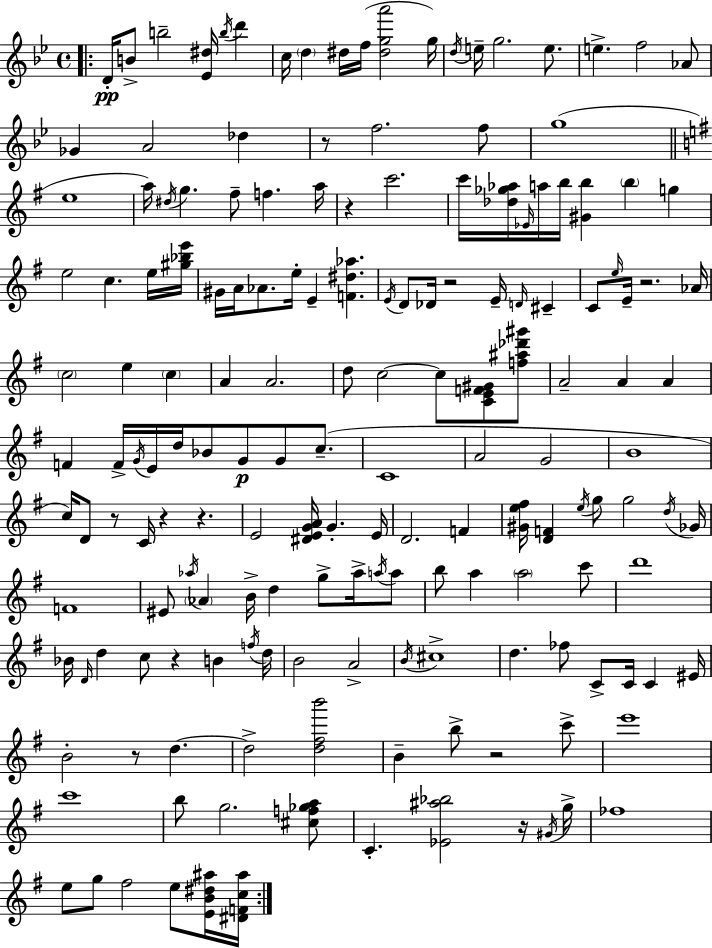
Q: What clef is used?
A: treble